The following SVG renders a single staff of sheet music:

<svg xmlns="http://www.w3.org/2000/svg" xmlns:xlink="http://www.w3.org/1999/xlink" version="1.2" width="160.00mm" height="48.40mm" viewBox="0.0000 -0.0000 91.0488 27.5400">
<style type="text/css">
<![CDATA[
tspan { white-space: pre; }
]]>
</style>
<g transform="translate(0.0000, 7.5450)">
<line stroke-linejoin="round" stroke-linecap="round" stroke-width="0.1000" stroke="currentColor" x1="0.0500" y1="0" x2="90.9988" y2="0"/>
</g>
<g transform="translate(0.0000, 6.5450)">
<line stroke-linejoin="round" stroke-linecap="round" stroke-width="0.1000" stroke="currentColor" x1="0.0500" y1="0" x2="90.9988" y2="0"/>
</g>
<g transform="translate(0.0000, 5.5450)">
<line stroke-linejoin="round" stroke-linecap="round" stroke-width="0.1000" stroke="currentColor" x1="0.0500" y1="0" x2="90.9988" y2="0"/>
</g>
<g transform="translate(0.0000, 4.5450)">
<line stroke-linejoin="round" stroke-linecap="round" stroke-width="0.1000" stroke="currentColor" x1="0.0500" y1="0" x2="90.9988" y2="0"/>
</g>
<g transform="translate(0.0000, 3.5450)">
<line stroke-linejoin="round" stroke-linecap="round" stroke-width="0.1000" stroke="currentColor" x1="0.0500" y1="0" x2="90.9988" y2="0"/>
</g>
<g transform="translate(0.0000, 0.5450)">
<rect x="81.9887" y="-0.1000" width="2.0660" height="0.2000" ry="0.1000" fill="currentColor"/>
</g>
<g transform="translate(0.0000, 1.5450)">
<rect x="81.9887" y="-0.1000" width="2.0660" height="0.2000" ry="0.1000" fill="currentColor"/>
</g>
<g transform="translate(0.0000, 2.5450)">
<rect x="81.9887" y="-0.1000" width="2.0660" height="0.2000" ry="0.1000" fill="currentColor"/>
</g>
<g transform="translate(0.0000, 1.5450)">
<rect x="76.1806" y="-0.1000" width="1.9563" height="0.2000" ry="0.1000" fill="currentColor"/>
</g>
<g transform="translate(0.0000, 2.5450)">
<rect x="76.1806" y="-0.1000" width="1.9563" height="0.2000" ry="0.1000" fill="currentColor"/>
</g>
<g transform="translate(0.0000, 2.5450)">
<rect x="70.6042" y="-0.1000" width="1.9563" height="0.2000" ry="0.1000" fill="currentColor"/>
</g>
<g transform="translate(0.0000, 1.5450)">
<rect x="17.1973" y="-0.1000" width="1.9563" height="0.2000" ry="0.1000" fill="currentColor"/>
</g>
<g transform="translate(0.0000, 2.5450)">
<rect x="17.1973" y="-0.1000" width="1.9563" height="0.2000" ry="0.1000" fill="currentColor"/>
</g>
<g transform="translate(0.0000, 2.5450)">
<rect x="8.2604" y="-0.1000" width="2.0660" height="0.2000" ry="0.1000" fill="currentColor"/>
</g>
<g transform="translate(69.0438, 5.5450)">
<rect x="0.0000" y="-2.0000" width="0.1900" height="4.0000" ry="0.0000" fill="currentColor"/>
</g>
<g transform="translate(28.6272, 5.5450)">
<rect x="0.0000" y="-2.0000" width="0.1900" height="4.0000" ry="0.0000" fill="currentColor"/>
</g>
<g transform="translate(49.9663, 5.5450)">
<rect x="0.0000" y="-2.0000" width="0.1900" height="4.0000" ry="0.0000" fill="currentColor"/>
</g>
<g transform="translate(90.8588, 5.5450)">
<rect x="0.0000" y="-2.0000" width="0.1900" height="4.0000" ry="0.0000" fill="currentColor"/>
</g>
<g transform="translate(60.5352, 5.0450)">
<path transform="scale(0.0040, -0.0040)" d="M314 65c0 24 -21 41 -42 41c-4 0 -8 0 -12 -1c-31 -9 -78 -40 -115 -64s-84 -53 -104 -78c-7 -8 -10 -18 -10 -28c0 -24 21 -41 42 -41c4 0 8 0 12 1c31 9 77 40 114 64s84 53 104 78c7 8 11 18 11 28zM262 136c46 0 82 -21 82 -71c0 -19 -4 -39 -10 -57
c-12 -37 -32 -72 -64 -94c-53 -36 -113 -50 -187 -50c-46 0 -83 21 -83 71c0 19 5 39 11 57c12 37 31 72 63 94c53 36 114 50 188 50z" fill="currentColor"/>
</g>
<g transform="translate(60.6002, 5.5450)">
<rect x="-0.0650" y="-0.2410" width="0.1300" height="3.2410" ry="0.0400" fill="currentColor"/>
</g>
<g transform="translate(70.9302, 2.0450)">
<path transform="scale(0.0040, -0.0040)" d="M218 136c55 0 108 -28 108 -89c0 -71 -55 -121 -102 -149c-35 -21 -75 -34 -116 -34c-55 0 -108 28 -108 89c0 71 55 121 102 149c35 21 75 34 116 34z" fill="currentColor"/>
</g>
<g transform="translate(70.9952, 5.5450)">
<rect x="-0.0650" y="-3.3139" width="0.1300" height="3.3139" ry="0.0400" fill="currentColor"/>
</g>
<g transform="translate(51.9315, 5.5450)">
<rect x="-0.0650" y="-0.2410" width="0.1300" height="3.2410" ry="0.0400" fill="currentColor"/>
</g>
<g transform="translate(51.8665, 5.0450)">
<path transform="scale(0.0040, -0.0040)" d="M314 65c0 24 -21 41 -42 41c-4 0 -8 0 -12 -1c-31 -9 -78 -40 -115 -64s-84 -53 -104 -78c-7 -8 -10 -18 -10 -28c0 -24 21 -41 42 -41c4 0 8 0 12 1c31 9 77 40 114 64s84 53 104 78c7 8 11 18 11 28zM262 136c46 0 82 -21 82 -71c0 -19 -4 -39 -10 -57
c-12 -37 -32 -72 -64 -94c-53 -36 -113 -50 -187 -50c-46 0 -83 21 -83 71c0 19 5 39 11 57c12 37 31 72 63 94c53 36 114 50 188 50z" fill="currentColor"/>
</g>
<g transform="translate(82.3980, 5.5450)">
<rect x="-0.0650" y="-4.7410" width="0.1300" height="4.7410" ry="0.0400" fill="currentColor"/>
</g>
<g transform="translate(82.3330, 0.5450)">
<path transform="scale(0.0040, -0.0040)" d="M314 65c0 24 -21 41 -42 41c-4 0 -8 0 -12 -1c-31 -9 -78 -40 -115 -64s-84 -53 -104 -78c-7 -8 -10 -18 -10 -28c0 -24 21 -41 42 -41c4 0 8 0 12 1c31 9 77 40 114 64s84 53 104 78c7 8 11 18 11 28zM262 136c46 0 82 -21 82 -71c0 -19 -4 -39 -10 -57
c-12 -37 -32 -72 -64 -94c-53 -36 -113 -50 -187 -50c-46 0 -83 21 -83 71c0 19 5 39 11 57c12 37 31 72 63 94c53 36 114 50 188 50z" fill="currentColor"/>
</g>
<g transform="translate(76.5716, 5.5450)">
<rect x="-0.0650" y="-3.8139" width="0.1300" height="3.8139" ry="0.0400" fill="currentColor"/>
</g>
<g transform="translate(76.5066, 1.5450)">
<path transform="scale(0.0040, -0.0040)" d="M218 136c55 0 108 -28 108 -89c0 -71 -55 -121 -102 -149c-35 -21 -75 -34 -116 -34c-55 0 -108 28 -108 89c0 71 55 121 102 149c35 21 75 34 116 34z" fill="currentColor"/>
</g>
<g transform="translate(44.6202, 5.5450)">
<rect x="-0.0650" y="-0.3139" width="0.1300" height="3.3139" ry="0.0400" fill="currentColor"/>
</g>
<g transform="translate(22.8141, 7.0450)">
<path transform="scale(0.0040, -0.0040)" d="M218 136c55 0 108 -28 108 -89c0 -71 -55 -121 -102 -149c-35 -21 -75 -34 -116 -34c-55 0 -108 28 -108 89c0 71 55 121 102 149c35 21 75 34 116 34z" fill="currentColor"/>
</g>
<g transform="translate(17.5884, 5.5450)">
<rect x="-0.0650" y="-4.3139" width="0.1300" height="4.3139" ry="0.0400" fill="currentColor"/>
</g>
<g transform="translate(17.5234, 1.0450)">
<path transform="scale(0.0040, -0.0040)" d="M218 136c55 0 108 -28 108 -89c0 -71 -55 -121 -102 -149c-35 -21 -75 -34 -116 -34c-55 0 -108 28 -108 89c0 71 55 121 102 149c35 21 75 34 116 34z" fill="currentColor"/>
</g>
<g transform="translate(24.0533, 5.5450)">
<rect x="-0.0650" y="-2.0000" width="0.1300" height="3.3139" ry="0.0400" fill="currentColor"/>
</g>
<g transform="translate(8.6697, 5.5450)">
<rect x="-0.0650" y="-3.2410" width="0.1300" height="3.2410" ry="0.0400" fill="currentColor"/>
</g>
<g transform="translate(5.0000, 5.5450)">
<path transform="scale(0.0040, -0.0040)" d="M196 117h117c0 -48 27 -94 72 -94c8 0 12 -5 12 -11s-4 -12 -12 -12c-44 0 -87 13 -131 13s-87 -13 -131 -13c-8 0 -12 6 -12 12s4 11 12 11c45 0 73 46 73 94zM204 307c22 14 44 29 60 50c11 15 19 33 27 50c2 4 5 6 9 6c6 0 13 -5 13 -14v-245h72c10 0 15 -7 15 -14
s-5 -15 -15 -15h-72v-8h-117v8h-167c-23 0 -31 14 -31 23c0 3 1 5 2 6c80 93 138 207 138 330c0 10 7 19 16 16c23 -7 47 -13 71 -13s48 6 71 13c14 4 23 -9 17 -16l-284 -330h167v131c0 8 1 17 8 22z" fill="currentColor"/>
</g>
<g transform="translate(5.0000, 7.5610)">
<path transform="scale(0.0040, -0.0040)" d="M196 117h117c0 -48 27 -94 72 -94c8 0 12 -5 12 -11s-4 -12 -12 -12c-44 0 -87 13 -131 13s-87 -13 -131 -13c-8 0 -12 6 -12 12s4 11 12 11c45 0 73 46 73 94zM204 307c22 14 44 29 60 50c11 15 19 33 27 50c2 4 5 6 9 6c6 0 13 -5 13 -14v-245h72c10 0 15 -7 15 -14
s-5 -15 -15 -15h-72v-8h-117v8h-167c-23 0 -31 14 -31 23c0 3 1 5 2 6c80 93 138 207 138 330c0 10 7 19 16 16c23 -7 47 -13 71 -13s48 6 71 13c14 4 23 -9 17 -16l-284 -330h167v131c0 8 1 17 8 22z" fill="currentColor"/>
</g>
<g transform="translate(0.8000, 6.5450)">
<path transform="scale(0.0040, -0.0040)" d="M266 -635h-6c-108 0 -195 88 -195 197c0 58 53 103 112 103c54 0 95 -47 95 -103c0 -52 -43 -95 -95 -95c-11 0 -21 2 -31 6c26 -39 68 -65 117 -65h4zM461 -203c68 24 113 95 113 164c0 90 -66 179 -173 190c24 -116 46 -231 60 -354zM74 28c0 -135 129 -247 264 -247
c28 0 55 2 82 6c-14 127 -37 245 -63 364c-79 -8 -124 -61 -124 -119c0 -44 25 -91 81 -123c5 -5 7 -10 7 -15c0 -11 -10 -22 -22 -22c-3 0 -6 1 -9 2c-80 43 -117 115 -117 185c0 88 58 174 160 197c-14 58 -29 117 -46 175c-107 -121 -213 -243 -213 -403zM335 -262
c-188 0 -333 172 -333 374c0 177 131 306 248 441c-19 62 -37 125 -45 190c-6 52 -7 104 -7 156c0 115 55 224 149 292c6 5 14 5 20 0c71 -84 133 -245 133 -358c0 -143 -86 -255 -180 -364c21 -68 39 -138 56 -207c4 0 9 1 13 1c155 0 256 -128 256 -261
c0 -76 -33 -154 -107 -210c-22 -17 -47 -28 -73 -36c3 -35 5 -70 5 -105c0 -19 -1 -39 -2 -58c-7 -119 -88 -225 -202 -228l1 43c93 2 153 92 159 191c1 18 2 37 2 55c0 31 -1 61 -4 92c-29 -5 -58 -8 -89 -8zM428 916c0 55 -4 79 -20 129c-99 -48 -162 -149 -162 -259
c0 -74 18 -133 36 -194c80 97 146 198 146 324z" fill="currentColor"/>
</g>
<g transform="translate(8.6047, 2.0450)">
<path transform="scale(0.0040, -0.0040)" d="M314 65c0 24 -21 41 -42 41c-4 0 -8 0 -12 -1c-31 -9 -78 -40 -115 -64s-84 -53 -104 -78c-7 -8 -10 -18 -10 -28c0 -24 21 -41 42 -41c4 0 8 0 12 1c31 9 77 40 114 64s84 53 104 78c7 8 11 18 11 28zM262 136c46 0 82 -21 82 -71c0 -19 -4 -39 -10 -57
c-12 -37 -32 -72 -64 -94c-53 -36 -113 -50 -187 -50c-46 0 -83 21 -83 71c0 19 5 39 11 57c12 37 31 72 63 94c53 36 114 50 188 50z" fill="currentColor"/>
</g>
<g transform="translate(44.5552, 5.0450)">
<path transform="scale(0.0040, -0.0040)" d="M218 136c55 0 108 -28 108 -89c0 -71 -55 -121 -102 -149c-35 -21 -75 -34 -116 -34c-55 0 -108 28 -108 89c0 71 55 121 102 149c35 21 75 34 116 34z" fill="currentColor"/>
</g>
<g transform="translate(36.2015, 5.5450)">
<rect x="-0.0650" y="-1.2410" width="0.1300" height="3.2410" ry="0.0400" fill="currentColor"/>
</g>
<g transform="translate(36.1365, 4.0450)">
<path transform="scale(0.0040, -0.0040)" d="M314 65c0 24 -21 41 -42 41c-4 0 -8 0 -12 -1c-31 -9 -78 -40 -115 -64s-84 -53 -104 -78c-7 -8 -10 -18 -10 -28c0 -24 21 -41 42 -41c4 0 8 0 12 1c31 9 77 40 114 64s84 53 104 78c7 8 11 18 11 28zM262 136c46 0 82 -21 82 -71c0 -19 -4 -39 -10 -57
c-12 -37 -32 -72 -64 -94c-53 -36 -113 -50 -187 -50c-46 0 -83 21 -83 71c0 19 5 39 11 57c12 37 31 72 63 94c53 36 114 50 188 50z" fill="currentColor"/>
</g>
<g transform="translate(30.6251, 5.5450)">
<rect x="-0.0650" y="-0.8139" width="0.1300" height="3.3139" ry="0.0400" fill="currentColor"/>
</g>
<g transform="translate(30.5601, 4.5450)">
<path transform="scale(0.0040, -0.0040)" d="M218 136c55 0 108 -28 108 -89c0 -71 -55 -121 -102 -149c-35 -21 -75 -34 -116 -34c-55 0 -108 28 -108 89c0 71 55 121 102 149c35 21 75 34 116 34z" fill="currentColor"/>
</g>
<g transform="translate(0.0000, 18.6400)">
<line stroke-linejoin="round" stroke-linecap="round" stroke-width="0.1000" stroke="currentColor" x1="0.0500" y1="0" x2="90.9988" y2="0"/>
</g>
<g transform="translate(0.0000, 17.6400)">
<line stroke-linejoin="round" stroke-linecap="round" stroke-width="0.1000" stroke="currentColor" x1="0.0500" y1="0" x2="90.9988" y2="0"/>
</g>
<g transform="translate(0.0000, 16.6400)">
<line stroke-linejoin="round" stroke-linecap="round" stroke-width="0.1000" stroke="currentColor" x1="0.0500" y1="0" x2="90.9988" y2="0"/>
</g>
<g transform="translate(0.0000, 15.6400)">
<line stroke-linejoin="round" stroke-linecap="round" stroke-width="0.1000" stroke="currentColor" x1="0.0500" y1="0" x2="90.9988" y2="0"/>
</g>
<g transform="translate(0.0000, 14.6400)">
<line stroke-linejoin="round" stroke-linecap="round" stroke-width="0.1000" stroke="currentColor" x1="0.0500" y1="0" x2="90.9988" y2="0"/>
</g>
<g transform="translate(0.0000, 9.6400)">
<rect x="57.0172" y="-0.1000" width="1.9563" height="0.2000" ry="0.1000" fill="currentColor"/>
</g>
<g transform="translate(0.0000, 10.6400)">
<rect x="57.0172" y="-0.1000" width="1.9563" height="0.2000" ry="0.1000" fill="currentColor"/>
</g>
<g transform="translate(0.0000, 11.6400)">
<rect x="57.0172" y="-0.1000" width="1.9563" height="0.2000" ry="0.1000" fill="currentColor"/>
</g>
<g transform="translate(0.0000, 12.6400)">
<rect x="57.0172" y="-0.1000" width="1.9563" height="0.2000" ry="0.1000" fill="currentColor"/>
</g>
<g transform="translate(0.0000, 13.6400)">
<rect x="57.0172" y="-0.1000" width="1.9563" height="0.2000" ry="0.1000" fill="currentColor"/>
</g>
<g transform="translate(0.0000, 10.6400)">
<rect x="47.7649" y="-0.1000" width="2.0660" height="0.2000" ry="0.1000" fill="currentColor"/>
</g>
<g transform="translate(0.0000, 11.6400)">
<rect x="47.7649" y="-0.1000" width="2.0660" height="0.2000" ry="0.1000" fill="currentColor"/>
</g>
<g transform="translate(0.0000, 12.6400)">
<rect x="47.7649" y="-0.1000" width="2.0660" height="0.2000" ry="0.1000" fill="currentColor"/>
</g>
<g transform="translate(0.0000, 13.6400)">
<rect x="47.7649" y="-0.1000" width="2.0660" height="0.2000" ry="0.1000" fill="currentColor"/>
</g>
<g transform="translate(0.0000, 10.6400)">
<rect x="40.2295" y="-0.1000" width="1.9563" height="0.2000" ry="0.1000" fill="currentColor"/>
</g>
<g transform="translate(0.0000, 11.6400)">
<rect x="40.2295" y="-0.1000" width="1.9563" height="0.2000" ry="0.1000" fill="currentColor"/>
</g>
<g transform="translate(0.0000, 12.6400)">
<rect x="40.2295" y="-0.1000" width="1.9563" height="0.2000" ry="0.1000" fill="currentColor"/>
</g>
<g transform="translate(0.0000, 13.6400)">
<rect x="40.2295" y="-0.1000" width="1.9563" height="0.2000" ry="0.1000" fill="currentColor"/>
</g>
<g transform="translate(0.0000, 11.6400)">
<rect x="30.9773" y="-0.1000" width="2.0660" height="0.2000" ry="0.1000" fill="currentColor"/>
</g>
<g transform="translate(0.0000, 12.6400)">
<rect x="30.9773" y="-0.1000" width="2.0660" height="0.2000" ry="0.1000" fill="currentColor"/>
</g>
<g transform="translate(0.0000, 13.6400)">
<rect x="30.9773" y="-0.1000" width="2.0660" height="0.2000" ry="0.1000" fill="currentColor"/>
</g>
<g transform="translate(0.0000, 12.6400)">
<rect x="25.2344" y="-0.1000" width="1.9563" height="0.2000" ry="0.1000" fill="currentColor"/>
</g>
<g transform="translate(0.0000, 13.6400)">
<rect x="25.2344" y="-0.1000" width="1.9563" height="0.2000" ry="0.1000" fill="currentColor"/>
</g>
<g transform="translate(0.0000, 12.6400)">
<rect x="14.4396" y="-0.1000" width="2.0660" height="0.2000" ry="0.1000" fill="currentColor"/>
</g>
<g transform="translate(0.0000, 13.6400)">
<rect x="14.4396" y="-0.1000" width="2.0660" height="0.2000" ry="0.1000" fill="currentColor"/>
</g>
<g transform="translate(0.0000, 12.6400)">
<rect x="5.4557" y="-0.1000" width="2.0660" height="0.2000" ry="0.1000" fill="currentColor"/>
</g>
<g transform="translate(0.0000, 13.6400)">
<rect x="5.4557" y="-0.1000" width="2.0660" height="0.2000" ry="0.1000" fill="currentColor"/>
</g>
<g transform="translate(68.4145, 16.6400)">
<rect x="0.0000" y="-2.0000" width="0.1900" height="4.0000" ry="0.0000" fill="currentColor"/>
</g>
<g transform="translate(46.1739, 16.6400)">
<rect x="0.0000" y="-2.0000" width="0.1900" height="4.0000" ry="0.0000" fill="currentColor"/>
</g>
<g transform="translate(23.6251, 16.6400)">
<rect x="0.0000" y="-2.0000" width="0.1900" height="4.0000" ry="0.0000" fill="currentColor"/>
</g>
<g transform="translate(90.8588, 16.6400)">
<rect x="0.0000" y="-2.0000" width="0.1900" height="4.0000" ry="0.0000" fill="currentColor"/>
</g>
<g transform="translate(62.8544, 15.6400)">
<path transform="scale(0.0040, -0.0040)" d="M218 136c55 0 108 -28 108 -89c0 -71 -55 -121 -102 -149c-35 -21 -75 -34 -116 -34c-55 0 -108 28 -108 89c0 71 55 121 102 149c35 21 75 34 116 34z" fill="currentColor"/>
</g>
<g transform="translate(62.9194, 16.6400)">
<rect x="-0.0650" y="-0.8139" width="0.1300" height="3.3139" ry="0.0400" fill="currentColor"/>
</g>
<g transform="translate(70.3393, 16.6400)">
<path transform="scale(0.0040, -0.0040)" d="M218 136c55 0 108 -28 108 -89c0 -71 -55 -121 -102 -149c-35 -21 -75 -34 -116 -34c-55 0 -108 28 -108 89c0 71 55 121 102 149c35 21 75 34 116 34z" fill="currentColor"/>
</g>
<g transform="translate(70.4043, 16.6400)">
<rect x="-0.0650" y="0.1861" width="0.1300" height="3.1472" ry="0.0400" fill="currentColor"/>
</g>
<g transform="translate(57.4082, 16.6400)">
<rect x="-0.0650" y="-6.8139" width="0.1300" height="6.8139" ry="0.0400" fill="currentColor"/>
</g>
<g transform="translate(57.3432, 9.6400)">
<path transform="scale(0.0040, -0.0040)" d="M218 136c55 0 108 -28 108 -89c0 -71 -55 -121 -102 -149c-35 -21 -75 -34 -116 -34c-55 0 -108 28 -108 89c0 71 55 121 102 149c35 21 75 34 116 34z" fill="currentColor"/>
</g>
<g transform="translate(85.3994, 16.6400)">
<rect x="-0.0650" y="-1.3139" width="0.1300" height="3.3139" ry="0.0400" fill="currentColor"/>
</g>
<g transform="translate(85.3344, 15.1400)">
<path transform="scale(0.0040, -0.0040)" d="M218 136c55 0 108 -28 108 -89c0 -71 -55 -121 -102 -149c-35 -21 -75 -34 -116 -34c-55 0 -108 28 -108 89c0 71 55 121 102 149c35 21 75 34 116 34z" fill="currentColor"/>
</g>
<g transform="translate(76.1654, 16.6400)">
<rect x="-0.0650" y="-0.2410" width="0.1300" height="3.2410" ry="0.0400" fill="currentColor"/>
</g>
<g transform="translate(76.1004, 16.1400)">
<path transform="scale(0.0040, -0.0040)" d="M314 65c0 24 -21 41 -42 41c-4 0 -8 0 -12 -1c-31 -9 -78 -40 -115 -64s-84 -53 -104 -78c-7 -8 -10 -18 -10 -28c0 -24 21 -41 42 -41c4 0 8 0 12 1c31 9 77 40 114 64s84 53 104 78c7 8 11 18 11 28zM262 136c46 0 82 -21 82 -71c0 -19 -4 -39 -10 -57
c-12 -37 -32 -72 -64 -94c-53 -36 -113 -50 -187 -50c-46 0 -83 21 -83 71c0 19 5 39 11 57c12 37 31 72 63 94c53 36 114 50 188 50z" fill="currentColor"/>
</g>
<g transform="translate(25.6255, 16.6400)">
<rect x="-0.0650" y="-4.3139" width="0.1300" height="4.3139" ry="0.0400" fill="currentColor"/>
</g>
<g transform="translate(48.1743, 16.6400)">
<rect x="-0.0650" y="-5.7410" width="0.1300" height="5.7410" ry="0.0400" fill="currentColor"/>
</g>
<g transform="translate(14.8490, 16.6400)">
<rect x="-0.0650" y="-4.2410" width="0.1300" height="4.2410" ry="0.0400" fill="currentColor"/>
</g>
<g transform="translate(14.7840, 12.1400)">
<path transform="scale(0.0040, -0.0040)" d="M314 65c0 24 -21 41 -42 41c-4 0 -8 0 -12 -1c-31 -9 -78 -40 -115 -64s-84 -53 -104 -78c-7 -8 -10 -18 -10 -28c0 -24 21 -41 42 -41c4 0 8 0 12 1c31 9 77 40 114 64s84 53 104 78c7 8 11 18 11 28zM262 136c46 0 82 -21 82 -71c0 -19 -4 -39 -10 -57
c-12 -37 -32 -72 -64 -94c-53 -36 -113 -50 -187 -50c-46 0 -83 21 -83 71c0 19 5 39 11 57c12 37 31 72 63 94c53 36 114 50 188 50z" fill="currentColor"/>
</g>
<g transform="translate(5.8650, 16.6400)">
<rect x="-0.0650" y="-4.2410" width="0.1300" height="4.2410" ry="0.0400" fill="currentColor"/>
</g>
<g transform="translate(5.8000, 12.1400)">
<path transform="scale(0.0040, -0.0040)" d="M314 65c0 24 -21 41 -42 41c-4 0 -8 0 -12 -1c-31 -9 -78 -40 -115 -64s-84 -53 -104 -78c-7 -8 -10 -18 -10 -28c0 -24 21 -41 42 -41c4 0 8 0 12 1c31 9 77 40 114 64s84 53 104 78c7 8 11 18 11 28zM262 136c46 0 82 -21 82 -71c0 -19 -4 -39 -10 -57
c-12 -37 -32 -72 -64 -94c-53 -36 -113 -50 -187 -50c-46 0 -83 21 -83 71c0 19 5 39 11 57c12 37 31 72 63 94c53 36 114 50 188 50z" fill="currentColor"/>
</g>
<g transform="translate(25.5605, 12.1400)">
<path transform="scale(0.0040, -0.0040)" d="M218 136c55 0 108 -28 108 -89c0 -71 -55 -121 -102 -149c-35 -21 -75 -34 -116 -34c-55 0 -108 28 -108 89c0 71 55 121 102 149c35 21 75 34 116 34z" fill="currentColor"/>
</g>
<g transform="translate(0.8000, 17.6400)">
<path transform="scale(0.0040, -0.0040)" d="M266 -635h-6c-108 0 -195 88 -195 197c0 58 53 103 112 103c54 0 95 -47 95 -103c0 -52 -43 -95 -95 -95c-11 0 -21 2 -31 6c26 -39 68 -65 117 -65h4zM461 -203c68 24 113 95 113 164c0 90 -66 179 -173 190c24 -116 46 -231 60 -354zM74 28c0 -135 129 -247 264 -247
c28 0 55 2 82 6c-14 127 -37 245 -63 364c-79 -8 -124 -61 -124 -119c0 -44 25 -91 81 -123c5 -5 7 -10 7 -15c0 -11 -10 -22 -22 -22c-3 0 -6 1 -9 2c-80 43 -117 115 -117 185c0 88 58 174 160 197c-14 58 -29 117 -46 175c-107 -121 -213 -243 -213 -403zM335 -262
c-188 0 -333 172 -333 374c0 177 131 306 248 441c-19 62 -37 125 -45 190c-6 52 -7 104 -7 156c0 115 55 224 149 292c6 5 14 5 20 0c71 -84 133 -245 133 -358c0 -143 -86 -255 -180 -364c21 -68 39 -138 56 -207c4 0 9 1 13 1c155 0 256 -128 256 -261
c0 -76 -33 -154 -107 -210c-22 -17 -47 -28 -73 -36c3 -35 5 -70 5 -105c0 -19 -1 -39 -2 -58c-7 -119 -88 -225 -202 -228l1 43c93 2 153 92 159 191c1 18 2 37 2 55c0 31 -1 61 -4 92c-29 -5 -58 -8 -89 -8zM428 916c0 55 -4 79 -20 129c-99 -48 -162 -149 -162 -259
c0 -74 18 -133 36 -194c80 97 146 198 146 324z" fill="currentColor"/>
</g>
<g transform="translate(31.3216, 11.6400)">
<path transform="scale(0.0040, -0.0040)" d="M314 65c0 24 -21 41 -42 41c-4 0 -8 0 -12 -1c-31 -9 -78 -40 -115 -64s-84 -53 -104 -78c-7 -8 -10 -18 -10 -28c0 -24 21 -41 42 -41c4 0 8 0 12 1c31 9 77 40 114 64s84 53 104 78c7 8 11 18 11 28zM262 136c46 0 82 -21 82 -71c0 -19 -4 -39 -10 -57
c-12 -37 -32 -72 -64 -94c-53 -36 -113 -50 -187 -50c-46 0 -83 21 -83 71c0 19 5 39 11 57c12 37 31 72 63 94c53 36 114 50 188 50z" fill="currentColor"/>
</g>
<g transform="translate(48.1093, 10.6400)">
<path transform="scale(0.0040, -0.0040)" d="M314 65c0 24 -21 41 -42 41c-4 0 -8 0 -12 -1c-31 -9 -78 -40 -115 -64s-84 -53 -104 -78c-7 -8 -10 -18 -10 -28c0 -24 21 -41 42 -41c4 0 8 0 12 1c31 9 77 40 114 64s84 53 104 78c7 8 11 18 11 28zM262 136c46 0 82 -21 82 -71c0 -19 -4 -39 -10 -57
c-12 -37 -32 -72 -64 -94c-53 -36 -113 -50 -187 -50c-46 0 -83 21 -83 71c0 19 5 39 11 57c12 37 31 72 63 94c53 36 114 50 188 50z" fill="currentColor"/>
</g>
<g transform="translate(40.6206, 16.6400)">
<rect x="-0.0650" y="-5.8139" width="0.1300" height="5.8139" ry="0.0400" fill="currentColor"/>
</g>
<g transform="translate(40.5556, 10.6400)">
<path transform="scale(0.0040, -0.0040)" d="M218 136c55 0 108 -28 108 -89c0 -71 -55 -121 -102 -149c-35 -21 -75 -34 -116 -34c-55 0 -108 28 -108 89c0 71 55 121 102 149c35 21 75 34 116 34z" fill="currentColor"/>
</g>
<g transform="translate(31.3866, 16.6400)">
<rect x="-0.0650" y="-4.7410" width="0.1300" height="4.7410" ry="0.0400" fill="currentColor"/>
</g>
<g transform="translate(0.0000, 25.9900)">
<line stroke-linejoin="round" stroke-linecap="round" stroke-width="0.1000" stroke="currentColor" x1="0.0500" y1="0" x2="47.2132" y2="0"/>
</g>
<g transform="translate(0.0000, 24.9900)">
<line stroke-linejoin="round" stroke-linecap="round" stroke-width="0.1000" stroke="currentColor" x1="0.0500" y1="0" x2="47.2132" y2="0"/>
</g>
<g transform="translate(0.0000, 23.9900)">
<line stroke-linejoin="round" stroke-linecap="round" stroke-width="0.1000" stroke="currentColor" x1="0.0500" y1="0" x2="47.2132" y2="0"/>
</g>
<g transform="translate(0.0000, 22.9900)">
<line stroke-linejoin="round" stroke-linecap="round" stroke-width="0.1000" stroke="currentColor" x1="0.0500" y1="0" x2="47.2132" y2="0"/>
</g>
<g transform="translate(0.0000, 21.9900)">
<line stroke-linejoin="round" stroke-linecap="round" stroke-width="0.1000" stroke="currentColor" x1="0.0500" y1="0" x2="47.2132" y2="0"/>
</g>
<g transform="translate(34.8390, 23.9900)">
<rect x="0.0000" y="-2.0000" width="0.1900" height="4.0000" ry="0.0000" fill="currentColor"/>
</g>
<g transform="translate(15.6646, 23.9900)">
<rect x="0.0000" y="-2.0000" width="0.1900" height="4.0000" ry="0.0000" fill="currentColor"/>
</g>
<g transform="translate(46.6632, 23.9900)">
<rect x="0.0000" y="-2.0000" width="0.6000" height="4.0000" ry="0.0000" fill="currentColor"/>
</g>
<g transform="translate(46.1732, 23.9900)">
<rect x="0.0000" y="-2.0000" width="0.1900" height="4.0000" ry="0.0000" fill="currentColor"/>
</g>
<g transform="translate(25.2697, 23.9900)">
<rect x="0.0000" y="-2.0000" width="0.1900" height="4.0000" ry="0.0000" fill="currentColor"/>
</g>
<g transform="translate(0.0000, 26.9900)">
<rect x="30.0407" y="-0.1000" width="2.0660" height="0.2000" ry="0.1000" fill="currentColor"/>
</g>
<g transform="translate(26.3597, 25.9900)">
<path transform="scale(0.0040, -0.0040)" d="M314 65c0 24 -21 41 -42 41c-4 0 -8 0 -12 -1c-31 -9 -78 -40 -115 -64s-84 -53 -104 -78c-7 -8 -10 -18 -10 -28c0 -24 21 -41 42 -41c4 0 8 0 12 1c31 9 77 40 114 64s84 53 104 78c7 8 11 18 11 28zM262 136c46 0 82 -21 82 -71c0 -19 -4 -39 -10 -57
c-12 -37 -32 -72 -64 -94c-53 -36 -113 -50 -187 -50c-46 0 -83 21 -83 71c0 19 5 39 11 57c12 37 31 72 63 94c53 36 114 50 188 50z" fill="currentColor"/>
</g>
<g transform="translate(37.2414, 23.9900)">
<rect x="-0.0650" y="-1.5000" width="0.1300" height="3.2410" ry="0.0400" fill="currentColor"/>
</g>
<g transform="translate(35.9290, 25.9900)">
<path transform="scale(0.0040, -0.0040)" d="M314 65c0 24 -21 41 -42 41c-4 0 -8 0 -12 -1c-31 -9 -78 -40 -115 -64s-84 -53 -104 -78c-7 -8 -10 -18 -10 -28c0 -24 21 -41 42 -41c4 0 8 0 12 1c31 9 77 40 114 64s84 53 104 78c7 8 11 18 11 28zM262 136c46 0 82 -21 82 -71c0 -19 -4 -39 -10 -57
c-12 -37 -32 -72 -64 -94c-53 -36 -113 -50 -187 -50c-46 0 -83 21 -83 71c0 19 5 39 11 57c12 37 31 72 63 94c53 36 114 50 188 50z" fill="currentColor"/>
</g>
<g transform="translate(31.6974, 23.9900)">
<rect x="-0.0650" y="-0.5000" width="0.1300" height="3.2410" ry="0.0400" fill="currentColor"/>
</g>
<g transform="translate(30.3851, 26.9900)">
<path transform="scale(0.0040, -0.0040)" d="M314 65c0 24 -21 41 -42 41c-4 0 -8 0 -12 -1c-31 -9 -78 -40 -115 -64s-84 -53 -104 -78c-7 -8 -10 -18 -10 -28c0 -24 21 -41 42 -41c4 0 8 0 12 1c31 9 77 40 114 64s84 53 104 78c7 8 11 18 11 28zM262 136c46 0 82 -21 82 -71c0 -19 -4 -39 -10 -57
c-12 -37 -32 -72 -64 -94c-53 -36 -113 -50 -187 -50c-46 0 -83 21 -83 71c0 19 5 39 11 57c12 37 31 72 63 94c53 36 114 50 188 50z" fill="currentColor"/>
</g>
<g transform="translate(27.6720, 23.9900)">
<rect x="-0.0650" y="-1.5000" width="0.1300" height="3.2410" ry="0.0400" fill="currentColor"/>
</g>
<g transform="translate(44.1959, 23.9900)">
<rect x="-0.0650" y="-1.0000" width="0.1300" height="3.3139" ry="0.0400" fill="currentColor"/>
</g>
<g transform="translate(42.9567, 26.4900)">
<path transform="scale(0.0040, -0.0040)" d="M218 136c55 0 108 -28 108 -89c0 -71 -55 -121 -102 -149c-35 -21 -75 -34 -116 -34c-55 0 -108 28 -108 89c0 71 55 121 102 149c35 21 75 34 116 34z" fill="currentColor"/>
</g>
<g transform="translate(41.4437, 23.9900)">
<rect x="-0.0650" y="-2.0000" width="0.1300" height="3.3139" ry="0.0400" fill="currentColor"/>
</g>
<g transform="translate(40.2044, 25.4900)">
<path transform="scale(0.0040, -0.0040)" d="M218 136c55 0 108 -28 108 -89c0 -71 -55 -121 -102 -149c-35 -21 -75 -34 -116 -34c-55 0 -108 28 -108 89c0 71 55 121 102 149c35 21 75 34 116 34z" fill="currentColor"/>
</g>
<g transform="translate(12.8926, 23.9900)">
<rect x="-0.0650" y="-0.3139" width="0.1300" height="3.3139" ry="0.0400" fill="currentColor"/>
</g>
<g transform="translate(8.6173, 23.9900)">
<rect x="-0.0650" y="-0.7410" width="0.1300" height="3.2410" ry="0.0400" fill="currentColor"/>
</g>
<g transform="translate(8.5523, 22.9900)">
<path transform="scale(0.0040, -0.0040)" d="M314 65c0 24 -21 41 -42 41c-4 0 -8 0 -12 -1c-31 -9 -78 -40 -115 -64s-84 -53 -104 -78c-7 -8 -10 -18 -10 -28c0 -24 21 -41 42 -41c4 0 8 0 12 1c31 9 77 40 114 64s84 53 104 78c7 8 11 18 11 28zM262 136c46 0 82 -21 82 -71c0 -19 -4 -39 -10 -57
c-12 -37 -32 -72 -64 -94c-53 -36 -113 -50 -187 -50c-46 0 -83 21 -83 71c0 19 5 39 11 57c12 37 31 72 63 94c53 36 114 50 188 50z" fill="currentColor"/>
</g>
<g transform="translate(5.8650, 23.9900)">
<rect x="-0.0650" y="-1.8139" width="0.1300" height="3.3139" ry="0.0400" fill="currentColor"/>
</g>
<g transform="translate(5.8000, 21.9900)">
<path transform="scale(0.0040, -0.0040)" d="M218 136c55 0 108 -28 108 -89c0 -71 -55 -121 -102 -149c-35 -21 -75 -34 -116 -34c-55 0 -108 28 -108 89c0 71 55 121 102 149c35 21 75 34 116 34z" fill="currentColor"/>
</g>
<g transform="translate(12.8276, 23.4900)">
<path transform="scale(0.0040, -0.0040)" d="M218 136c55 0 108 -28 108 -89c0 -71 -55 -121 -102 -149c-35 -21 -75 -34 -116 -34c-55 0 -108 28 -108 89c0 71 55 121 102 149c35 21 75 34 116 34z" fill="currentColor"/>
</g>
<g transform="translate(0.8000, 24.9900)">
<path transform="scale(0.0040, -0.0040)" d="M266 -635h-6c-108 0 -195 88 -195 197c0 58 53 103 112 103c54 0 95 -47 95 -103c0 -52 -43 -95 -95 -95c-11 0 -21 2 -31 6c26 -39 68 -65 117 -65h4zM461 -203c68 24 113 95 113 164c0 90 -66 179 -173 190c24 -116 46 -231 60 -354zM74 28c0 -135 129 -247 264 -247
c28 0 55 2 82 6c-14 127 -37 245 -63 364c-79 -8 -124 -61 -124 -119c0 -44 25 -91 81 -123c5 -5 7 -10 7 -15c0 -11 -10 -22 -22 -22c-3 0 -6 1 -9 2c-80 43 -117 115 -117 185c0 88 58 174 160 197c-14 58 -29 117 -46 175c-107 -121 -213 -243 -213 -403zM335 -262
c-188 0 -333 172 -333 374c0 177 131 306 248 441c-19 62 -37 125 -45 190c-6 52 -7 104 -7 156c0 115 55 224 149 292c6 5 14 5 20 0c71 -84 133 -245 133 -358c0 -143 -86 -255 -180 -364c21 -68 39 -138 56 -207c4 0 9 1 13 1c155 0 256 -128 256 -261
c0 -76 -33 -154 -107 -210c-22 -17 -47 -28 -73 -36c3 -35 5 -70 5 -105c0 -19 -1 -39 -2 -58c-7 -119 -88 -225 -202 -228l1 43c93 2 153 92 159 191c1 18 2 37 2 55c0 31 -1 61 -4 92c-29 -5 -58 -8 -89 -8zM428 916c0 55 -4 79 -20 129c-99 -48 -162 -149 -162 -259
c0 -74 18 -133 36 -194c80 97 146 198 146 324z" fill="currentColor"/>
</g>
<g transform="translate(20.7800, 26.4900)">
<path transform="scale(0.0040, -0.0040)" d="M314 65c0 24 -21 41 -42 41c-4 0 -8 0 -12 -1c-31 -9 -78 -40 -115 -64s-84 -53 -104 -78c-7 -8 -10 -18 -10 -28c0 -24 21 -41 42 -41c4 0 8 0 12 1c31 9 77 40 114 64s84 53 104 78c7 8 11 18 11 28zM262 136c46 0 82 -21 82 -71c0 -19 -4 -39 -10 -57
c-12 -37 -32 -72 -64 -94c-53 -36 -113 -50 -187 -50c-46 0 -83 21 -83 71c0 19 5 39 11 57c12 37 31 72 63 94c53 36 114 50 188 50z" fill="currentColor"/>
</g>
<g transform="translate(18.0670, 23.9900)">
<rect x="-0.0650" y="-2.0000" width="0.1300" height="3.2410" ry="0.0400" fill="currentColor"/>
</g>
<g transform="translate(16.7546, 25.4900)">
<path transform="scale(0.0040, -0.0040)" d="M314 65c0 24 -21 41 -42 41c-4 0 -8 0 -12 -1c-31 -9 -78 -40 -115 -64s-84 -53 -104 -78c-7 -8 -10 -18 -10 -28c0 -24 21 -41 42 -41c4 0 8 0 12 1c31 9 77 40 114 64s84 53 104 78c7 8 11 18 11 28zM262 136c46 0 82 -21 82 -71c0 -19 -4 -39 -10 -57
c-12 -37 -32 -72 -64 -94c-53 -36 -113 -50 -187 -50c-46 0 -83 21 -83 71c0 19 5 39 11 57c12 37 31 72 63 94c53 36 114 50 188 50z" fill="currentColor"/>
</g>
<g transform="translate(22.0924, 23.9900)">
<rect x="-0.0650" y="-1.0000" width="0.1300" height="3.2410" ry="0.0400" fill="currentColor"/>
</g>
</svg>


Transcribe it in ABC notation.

X:1
T:
M:4/4
L:1/8
K:C
b4 d'2 F2 | d2 e4 c2 | c4 c4 | b2 c'2 e'4 |
d'4 d'4 | d'2 e'4 g'2 | g'4 b'2 d2 | B2 c4 e2 |
f2 d4 c2 | F4 D4 | E4 C4 | E4 F2 D2 |]